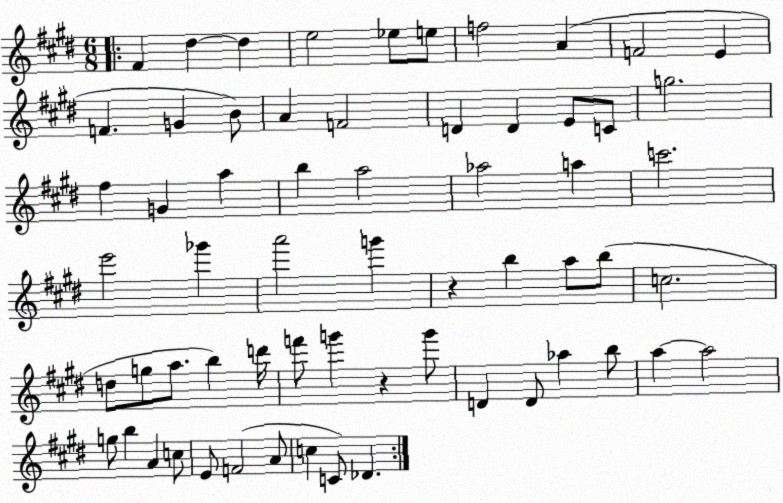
X:1
T:
M:6/8
L:1/8
K:E
|: F2 d2- d2 | e4 _e =e | =f4 (A2 | =F4 E2 |
=F3 =G2 B) | A2 =F4 | =D2 =D2 E =C | =g6 |
f2 =G2 a2 | b2 a4 | _a4 =a2 | =c'6 |
e'4 _g'2 | a'4 =g'2 | z2 b2 a (b | =c6 |
=d =g a3/2 b2) =d'/2 | =f' =g'2 z2 =g' | =D2 =D _a2 b | a2- a4 |
=g b2 A2 =c | E (=F4 A | =c2 =C) _D3 :|